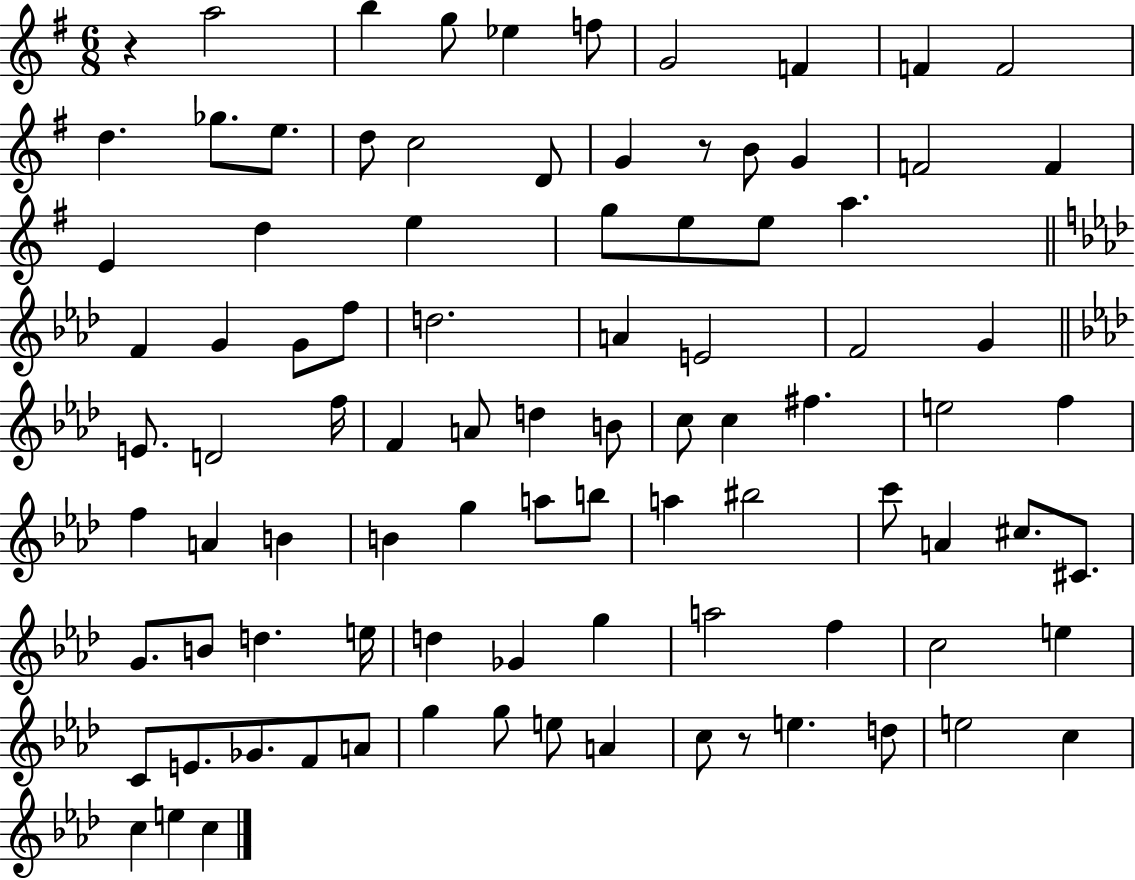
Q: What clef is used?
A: treble